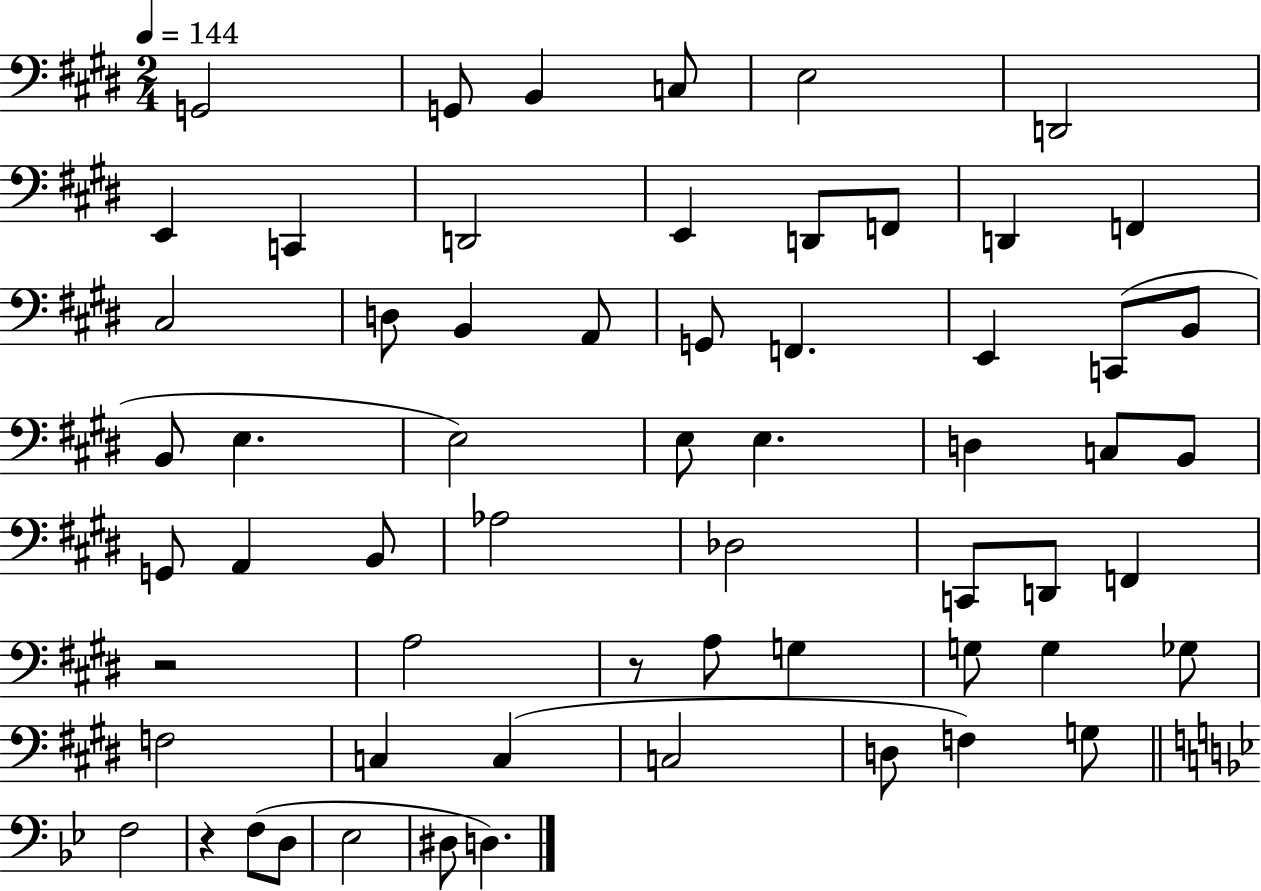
X:1
T:
M:2/4
L:1/8
Q:1/4=144
K:E clef=bass
=G,,4 | =G,, B,,2 =C, | E,4 | =D,,4 |
E,,2 =C,,2 | =D,,4 | E,,2 =D,, =F,, | =D,,2 =F,,2 |
C,4 | =D, B,,2 A,, | =G,, =F,,3 | E,,2 (=C,, B,, |
B,, E,3 | E,4) | E, E,3 | =D,2 =C, B,, |
=G,, A,,2 B,, | _A,4 | _D,4 | =C,, =D,, =F,,2 |
z4 | A,4 | z A, =G,2 | =G, =G,2 _G, |
=F,4 | =C,2 (=C,2 | =C,4 | =D, =F,2) =G, ||
K:Bb clef=bass
F,4 | z2 (F, D, | E,4 | ^D, =D,3) |]